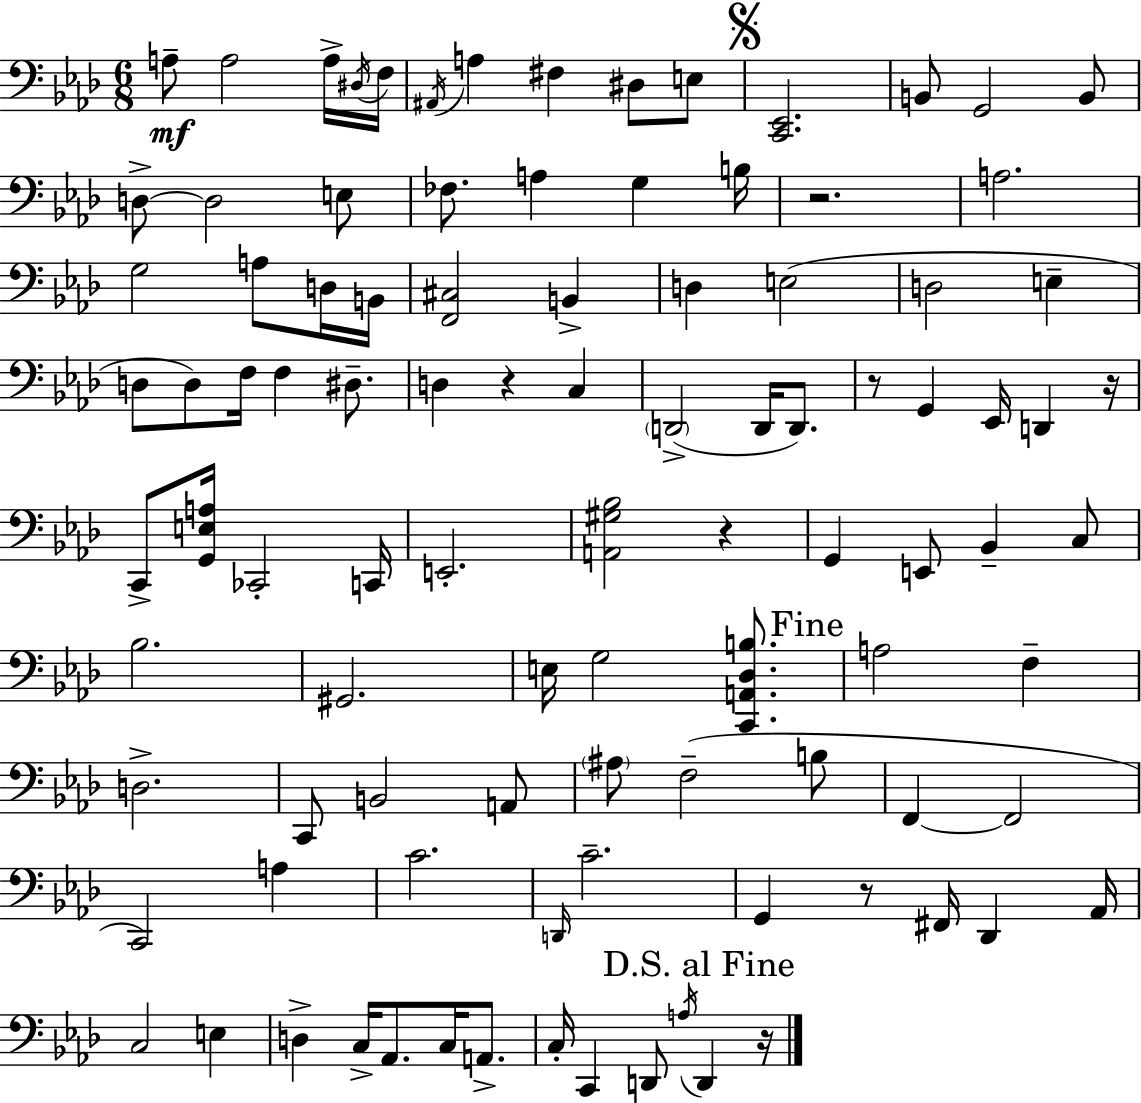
X:1
T:
M:6/8
L:1/8
K:Fm clef=bass
!mf!!tenuto!=A, =A,4 !accent!=A,/2 {/^D,/2} F,/2 | {/^A,,/2} =A,2 ^F,2 ^D, =E, !segno!| [C,,E,,]6 | =B,, G,,4 =B,, |
!accent!=D,- =D,4 =E, | _F,3/2 =A,2 G,2 =B,/2 | z6 | =A,6 |
G,4 =A, =D,/2 =B,,/2 | [F,,^C,]4 !accent!=B,,2 | =D,2 (=E,4 | =D,4 !tenuto!=E,2 |
=D, =D,) F,/2 F,2 !tenuto!^D,3/2 | =D,2 z2 C,2 | (!accent!=D,,4 =D,,/2 =D,,3/2) | z G,,2 E,,/2 =D,,2 z/2 |
!accent!C,, [G,,=E,=A,]/2 ._C,,4 =C,,/2 | .=E,,6 | [=A,,^G,B,]4 z2 | G,,2 =E,, !tenuto!B,,2 C, |
B,6 | ^G,,6 | =E,/2 G,4 [C,,=A,,D,=B,]3/2 "^Fine"| =A,4 !tenuto!F,2 |
!accent!=D,6 | C,, =B,,4 =A,, | ^A, (!tenuto!F,4 =B, | F,,2- F,,4 |
C,,4) =A,2 | C6 | {=D,,/2} !tenuto!C6 | G,,2 z ^F,,/2 D,,2 A,,/2 |
C,4 =E,2 | !accent!=D,2 !accent!C,/2 A,,3/2 C,/2 !accent!=A,,3/2 | .C,/2 C,,2 =D,, {/=A,/2} =D,,2 z/2 "^D.S. al Fine"|]